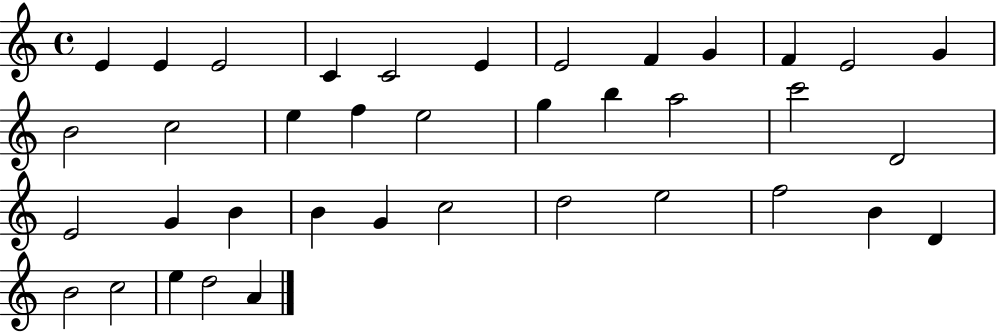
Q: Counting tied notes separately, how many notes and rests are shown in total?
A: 38